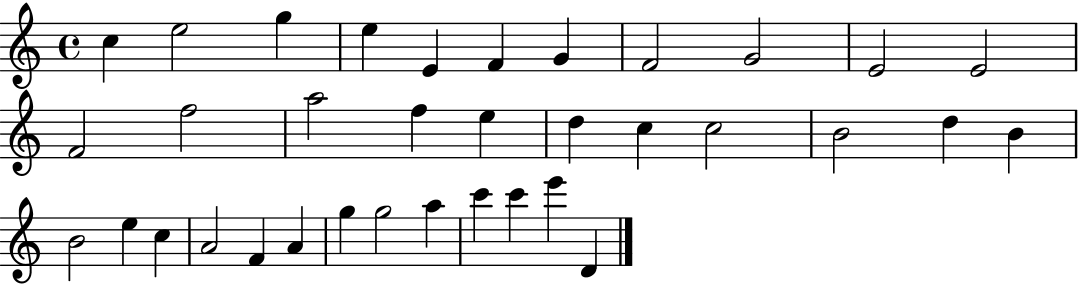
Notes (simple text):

C5/q E5/h G5/q E5/q E4/q F4/q G4/q F4/h G4/h E4/h E4/h F4/h F5/h A5/h F5/q E5/q D5/q C5/q C5/h B4/h D5/q B4/q B4/h E5/q C5/q A4/h F4/q A4/q G5/q G5/h A5/q C6/q C6/q E6/q D4/q